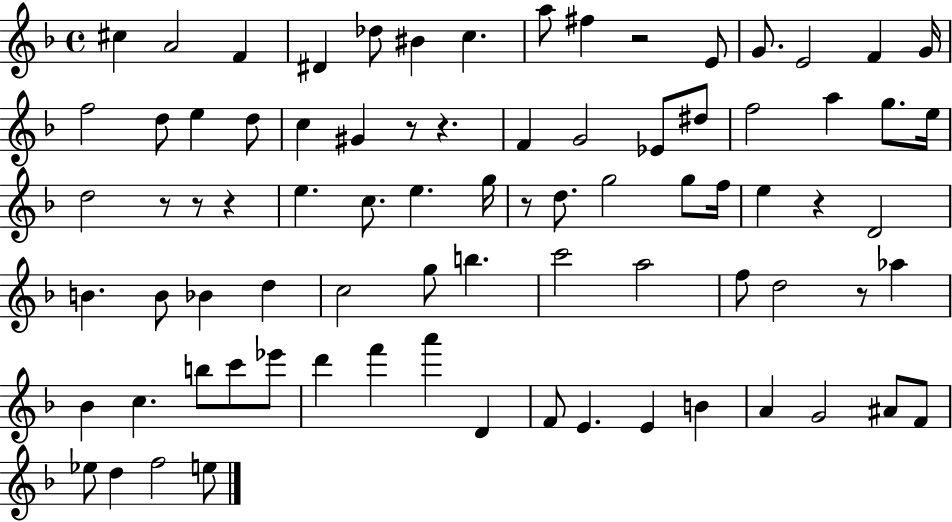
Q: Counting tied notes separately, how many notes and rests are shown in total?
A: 81